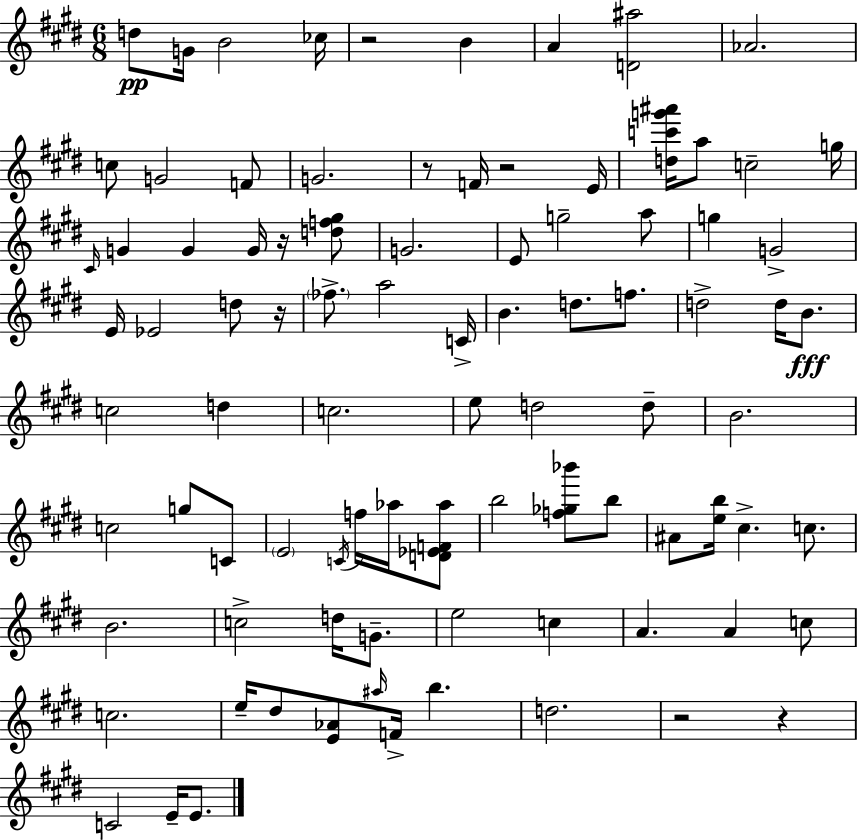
D5/e G4/s B4/h Cb5/s R/h B4/q A4/q [D4,A#5]/h Ab4/h. C5/e G4/h F4/e G4/h. R/e F4/s R/h E4/s [D5,C6,G6,A#6]/s A5/e C5/h G5/s {C#4/s} G4/q G4/q G4/s R/s [D5,F5,G#5]/e G4/h. E4/e G5/h A5/e G5/q G4/h E4/s Eb4/h D5/e R/s Fb5/e. A5/h C4/s B4/q. D5/e. F5/e. D5/h D5/s B4/e. C5/h D5/q C5/h. E5/e D5/h D5/e B4/h. C5/h G5/e C4/e E4/h {C4/s} F5/s Ab5/s [D4,Eb4,F4,Ab5]/e B5/h [F5,Gb5,Bb6]/e B5/e A#4/e [E5,B5]/s C#5/q. C5/e. B4/h. C5/h D5/s G4/e. E5/h C5/q A4/q. A4/q C5/e C5/h. E5/s D#5/e [E4,Ab4]/e {A#5/s} F4/s B5/q. D5/h. R/h R/q C4/h E4/s E4/e.